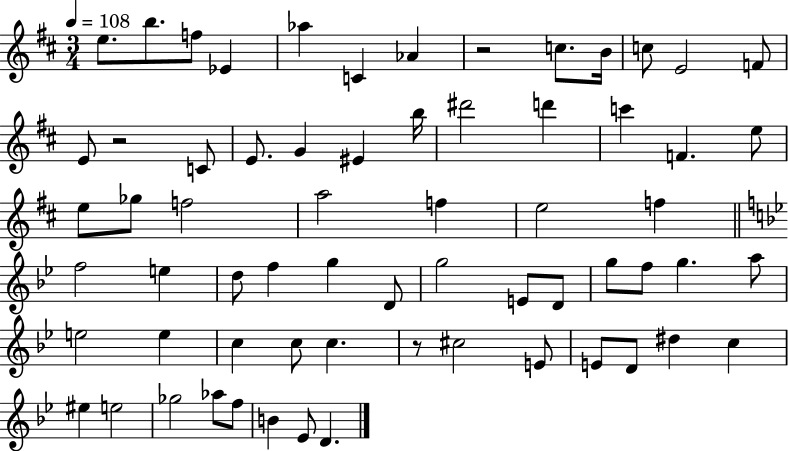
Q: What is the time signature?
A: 3/4